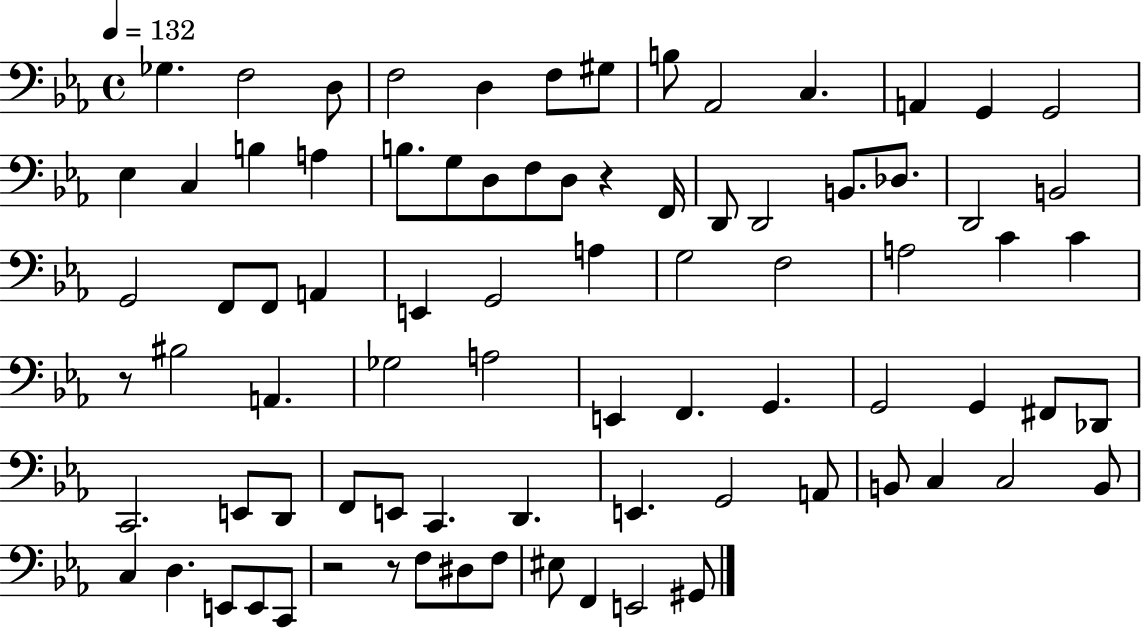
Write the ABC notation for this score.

X:1
T:
M:C
L:1/8
Q:1/4=132
K:Eb clef=bass
_G,3 F,4 D, | F,4 D,2 F, ^G, | =B, A,,4 C,3 | =A,,2 G,,2 G,,4 |
E,2 C,2 =B,2 =A,2 | =B,3/2 G, D, F, D, z2 F,,/2 | D,, D,,4 =B,,3/2 _D,3/2 | D,,4 =B,,4 |
G,,4 F,, F,, =A,,2 | =E,,2 G,,4 =A,2 | G,4 F,4 | =A,4 C2 C2 |
z ^B,4 =A,,3 | _G,4 =A,4 | =E,,2 F,,3 G,,3 | G,,4 G,,2 ^F,, _D,, |
C,,6 =E,, D,, | F,, =E,, C,,3 D,,3 | =E,,3 G,,4 =A,, | =B,, C,2 C,4 =B,, |
C,2 D,3 =E,, =E,, C,, | z4 z F, ^D, F, | ^E, F,,2 =E,,4 ^G,, |]